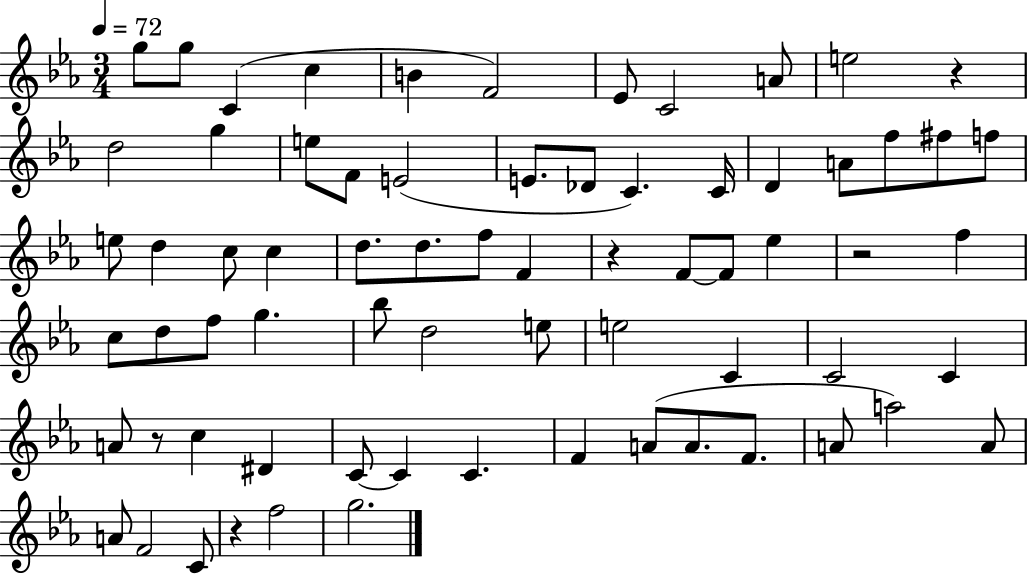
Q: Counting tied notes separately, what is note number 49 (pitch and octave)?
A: C5